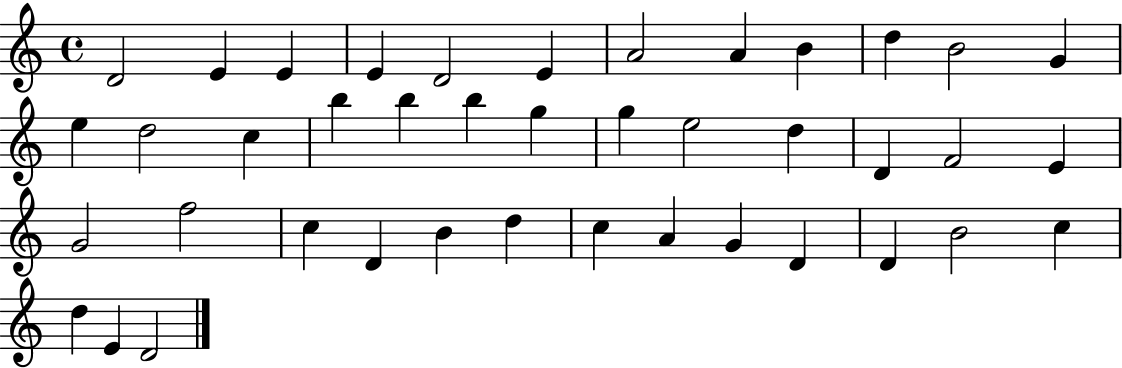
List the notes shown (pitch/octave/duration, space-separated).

D4/h E4/q E4/q E4/q D4/h E4/q A4/h A4/q B4/q D5/q B4/h G4/q E5/q D5/h C5/q B5/q B5/q B5/q G5/q G5/q E5/h D5/q D4/q F4/h E4/q G4/h F5/h C5/q D4/q B4/q D5/q C5/q A4/q G4/q D4/q D4/q B4/h C5/q D5/q E4/q D4/h